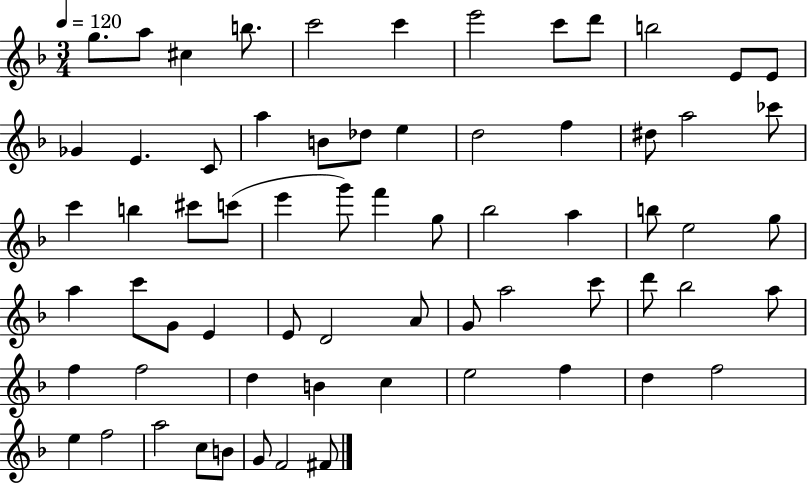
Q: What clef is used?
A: treble